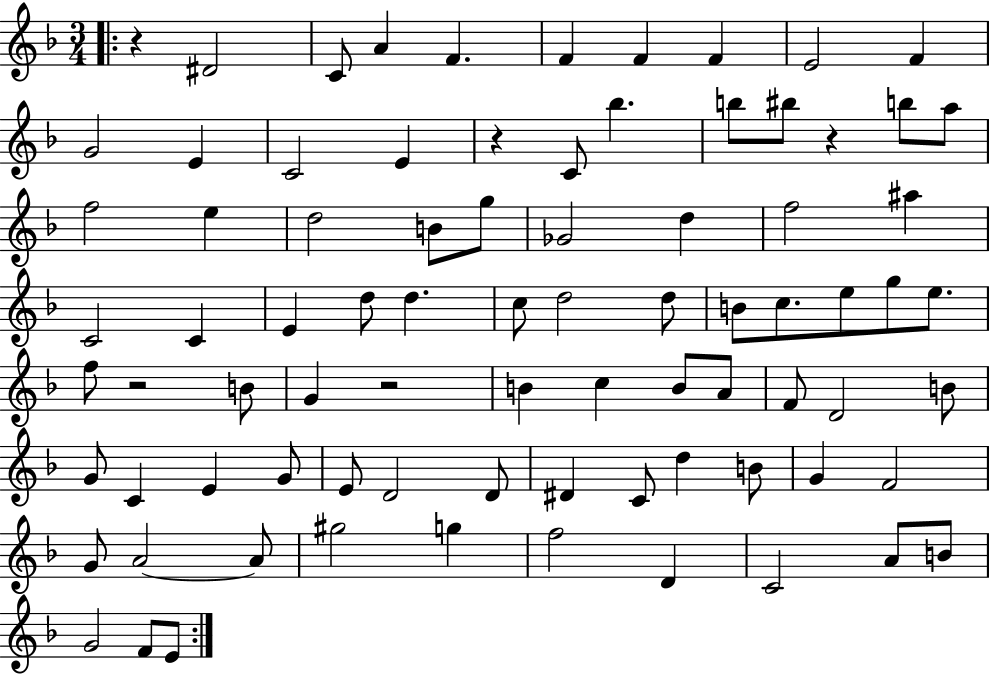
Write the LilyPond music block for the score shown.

{
  \clef treble
  \numericTimeSignature
  \time 3/4
  \key f \major
  \repeat volta 2 { \bar ".|:" r4 dis'2 | c'8 a'4 f'4. | f'4 f'4 f'4 | e'2 f'4 | \break g'2 e'4 | c'2 e'4 | r4 c'8 bes''4. | b''8 bis''8 r4 b''8 a''8 | \break f''2 e''4 | d''2 b'8 g''8 | ges'2 d''4 | f''2 ais''4 | \break c'2 c'4 | e'4 d''8 d''4. | c''8 d''2 d''8 | b'8 c''8. e''8 g''8 e''8. | \break f''8 r2 b'8 | g'4 r2 | b'4 c''4 b'8 a'8 | f'8 d'2 b'8 | \break g'8 c'4 e'4 g'8 | e'8 d'2 d'8 | dis'4 c'8 d''4 b'8 | g'4 f'2 | \break g'8 a'2~ a'8 | gis''2 g''4 | f''2 d'4 | c'2 a'8 b'8 | \break g'2 f'8 e'8 | }
}